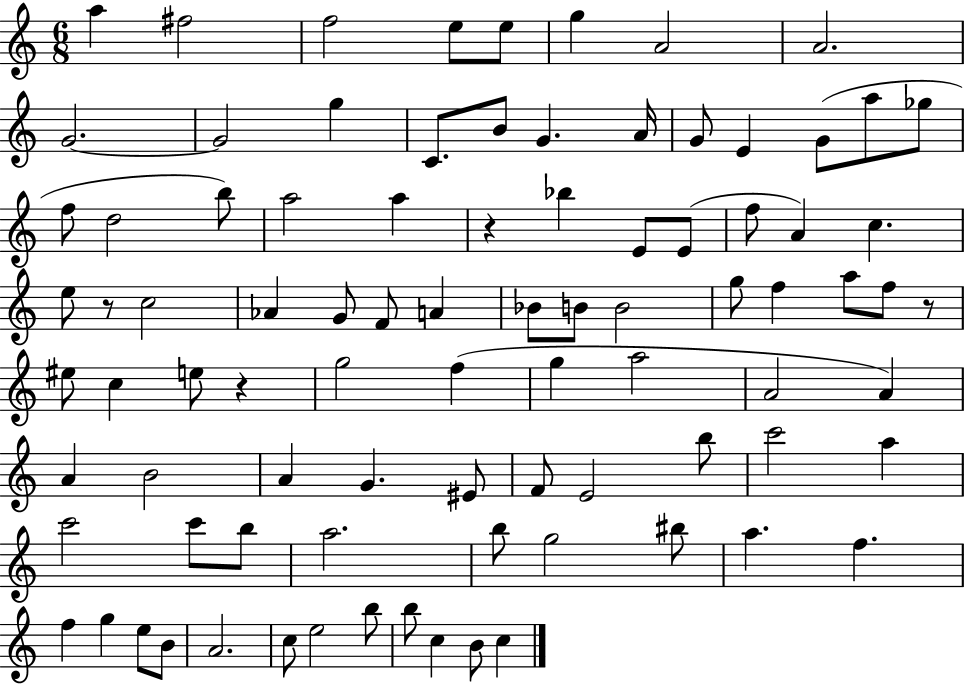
A5/q F#5/h F5/h E5/e E5/e G5/q A4/h A4/h. G4/h. G4/h G5/q C4/e. B4/e G4/q. A4/s G4/e E4/q G4/e A5/e Gb5/e F5/e D5/h B5/e A5/h A5/q R/q Bb5/q E4/e E4/e F5/e A4/q C5/q. E5/e R/e C5/h Ab4/q G4/e F4/e A4/q Bb4/e B4/e B4/h G5/e F5/q A5/e F5/e R/e E#5/e C5/q E5/e R/q G5/h F5/q G5/q A5/h A4/h A4/q A4/q B4/h A4/q G4/q. E#4/e F4/e E4/h B5/e C6/h A5/q C6/h C6/e B5/e A5/h. B5/e G5/h B#5/e A5/q. F5/q. F5/q G5/q E5/e B4/e A4/h. C5/e E5/h B5/e B5/e C5/q B4/e C5/q